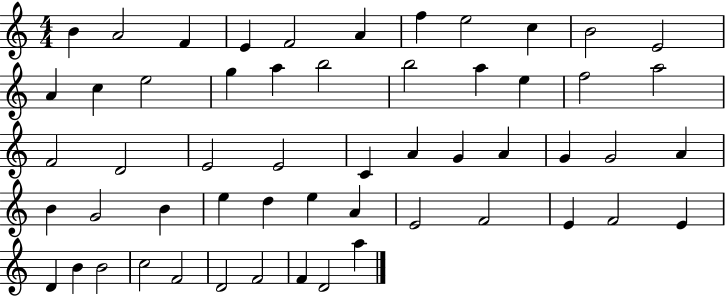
X:1
T:
M:4/4
L:1/8
K:C
B2 A4 F2 | E2 F4 A2 | f2 e4 c2 | B4 E4 |
A2 c2 e4 | g2 a2 b4 | b4 a2 e2 | f4 a4 |
F4 D4 | E4 E4 | C2 A2 G2 A2 | G2 G4 A2 |
B2 G4 B2 | e2 d2 e2 A2 | E4 F4 | E2 F4 E2 |
D2 B2 B4 | c4 F4 | D4 F4 | F2 D4 a2 |]